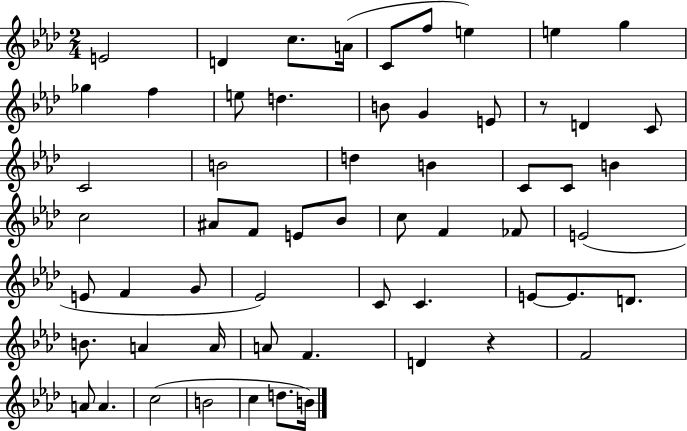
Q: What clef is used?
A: treble